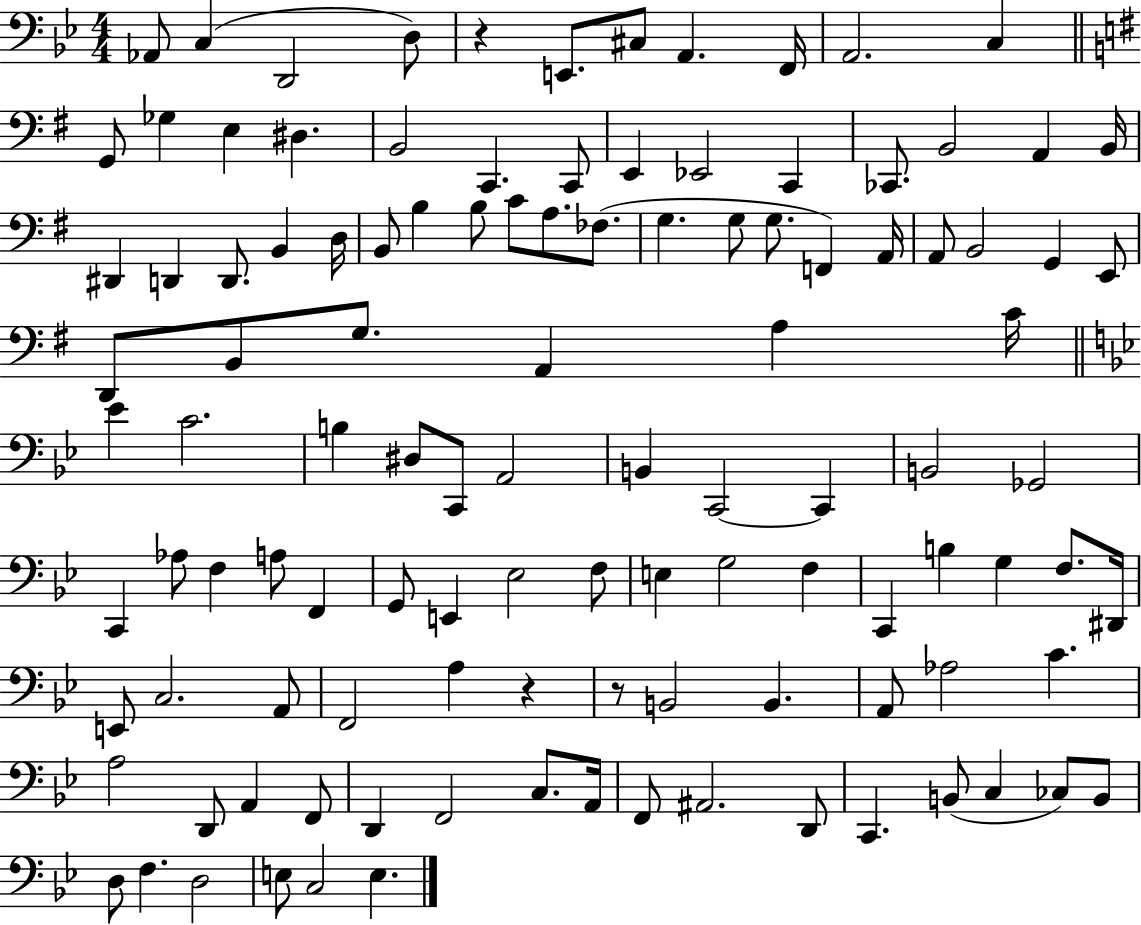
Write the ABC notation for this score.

X:1
T:
M:4/4
L:1/8
K:Bb clef=bass
_A,, (C,2 D,,4 D,) | z2 =E,,3/2 ^C, A,,3 F,,/2 | A,,6 C,2 ||
K:Em clef=bass
G,, _G,2 E,2 ^D,3 | B,,4 C,,3 C,, | E,,2 _E,,4 C,,2 | _C,,3/2 B,,4 A,,2 B,,/2 |
^D,,2 =D,,2 =D,,3/2 B,,2 =D,/2 | B,, B,2 B, C A,3/2 (_F,3/2 | G,3 G, G,3/2 =F,,2) A,,/2 | A,, B,,4 G,,2 E,, |
D,, B,, G,3/2 A,,2 A,2 C/2 ||
K:Bb clef=bass
E2 C6 | =B,2 ^D, C,, A,,4 | =B,,2 C,,4- C,,2 | =B,,4 _G,,4 |
C,,2 _A, F,2 =A, F,,2 | G,, =E,,2 _E,4 F, | =E,2 G,4 F,2 | C,,2 =B,2 G,2 F,3/2 ^D,,/2 |
=E,, C,6 A,, | F,,4 A,2 z2 | z =B,,4 =B,,3 | A,, _A,4 C3 |
A,4 D,, A,,2 F,, | D,,2 F,,4 C,3/2 A,,/2 | F,, ^A,,6 D,, | C,,3 (=B,, C,2 _C,) =B,, |
D, F,3 D,4 | =E, C,4 =E,3 |]